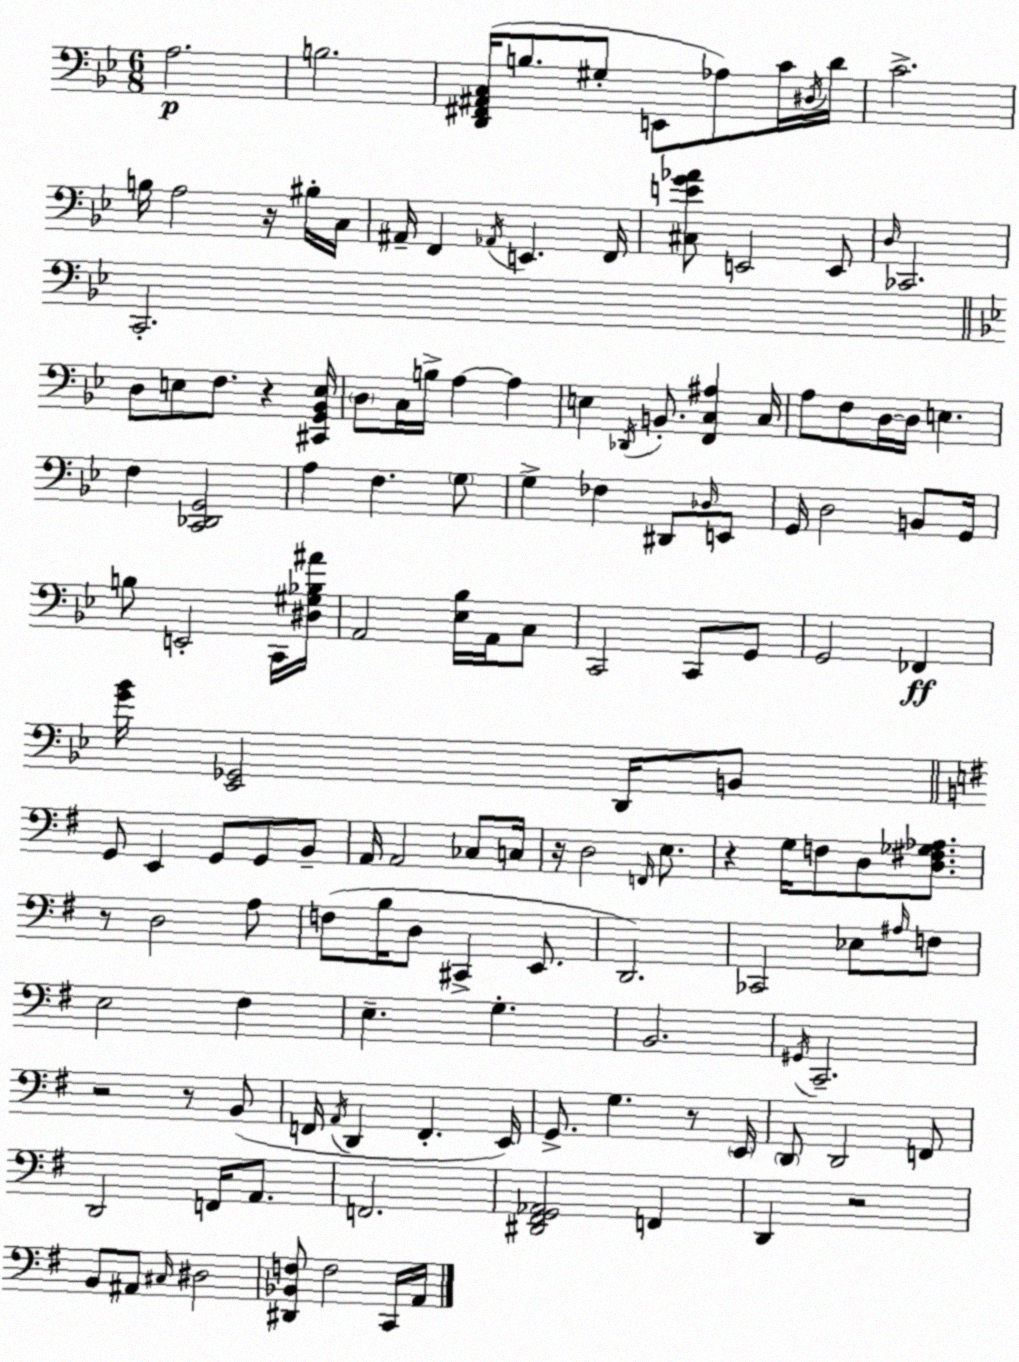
X:1
T:
M:6/8
L:1/8
K:Gm clef=bass
!p!A,6 | =B,6 | ([D,,^F,,^A,,C,]/2 =B,3/2 .^G, =E,, _A,) C/2 {/^D,/2} =D/2 | !accent!C6 |
=B,/2 A,4 z/2 .^B,/2 C,/2 | !tenuto!^A,,/2 F,,2 {/_A,,/2} =E,,3 F,,/2 | [^C,=EG_A] =E,,4 =E,, | {D,/2} _C,,6 |
.C,,6 ||
K:Gm clef=bass
D, =E, F,3/2 z2 [^C,,G,,B,,=E,]/2 | D, C,/2 !accent!=B,/2 A,2- A,2 | =E,2 {/_D,,/2} .=B,,3/2 [F,,C,^A,]2 C,/2 | A, F, D,/2- D,/2 =E,3 |
F,2 [C,,_D,,G,,]4 | A,2 F,3 G, | !accent!G,2 _F,2 ^D,, {_D,/2} =E,, | G,,/2 D,4 =B,, G,,/2 |
=B, .=E,,4 C,,/2 [^D,^G,_B,^A]/2 | A,,4 [E,B,]/2 A,,/2 C, | C,,4 C,, G,, | G,,4 !ff!_F,,2 |
[GB]/2 [E,,_G,,]4 D,,/2 =B,, ||
K:G clef=bass
G,, E,,2 G,, G,, !tenuto!B,, | A,,/2 A,,4 _C, =C,/2 | z/2 D,4 {=F,,/2} E,3/2 | z2 G,/2 =F, D, [D,^F,_G,_A,]3/2 |
z D,4 A, | (=F, B,/2 D, !accent!^C,,2 E,,3/2 | D,,6) | _C,,4 _E, {^A,/2} =F, |
E,4 F,2 | !tenuto!E,3 .G,3 | B,,6 | {/^G,,/2} !tenuto!C,,6 |
z4 z (B,, | =F,,/2 {/A,,/2} D,,2 .=F,,3 E,,/2) | !accent!G,,3/2 G,3 z E,,/2 | D,, D,,4 =F,, |
D,,4 =F,,/2 A,,3/2 | =F,,6 | [^D,,F,,G,,_A,,]4 =F,,2 | D,,2 z4 |
B,, ^A,, {^C,/2} ^D,4 | [^D,,_B,,=F,] =F,4 C,,/2 A,,/2 |]